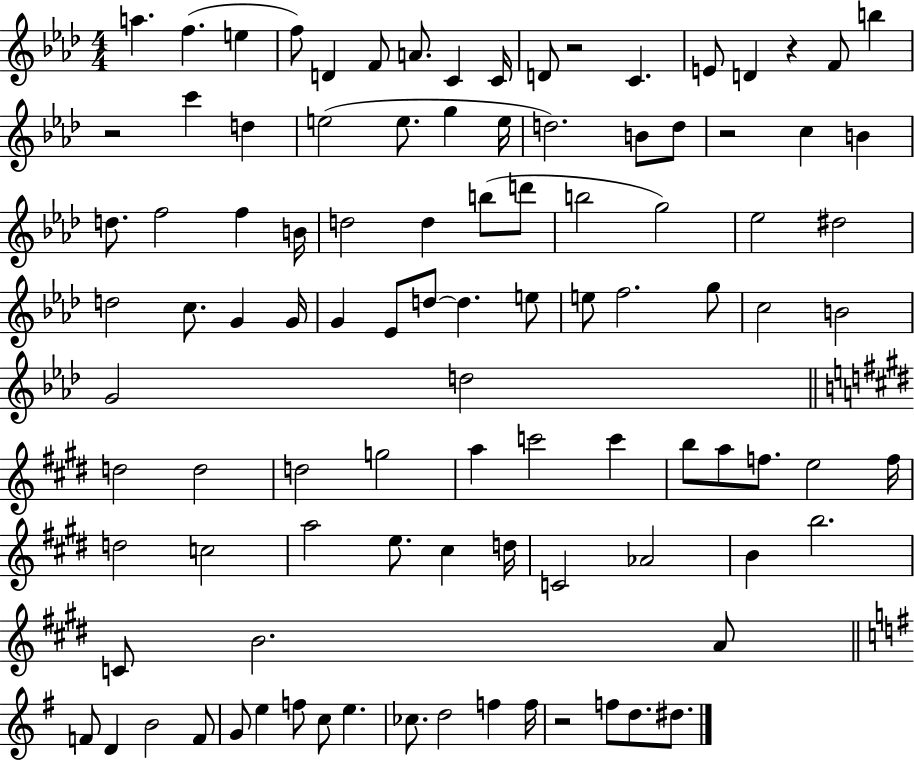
X:1
T:
M:4/4
L:1/8
K:Ab
=a3 (f3 =e2 | f) =D2 F =A3/2 C2 C/2 | =D z4 C3 | =E =D2 z2 F =b2 |
z4 c'2 =d2 | (=e4 =e3/2 g2 =e/2 | =d6) =B =d | z4 c2 =B2 |
=d3/2 f4 f2 =B/2 | =d4 =d2 (=b =d' | =b4 g4) | e4 ^d4 |
=d4 c3/2 G2 G/2 | G2 E =d- =d3 =e | =e f6 g | c4 =B4 |
G4 =d4 ||
K:E
=d4 =d4 | =d4 =g4 | a2 =c'4 =c'2 | b a =f3/2 e4 =f/2 |
=d4 =c4 | a4 e3/2 c2 =d/2 | =C4 _A4 | B2 b6 |
=C B6 A ||
K:G
=F D2 B4 =F | G e2 =f c e3 | _c3/2 d4 =f2 =f/2 | z4 =f d3/2 ^d3/2 |]